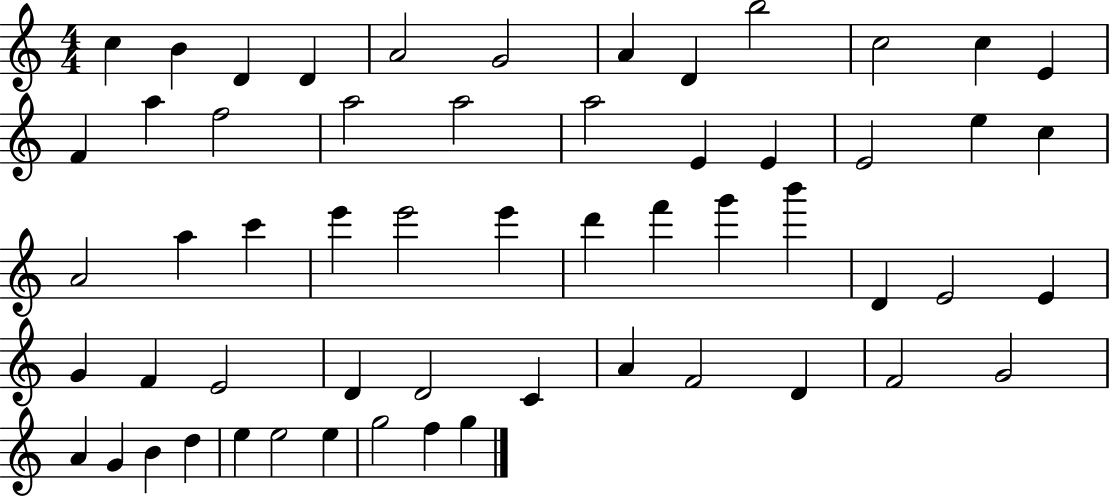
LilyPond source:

{
  \clef treble
  \numericTimeSignature
  \time 4/4
  \key c \major
  c''4 b'4 d'4 d'4 | a'2 g'2 | a'4 d'4 b''2 | c''2 c''4 e'4 | \break f'4 a''4 f''2 | a''2 a''2 | a''2 e'4 e'4 | e'2 e''4 c''4 | \break a'2 a''4 c'''4 | e'''4 e'''2 e'''4 | d'''4 f'''4 g'''4 b'''4 | d'4 e'2 e'4 | \break g'4 f'4 e'2 | d'4 d'2 c'4 | a'4 f'2 d'4 | f'2 g'2 | \break a'4 g'4 b'4 d''4 | e''4 e''2 e''4 | g''2 f''4 g''4 | \bar "|."
}